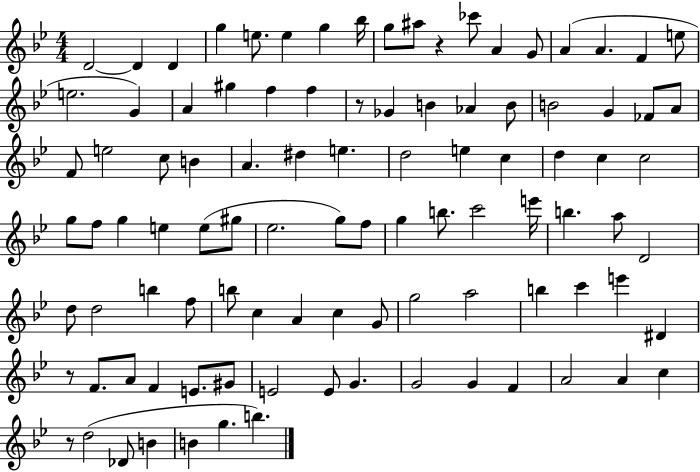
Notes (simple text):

D4/h D4/q D4/q G5/q E5/e. E5/q G5/q Bb5/s G5/e A#5/e R/q Cb6/e A4/q G4/e A4/q A4/q. F4/q E5/e E5/h. G4/q A4/q G#5/q F5/q F5/q R/e Gb4/q B4/q Ab4/q B4/e B4/h G4/q Fb4/e A4/e F4/e E5/h C5/e B4/q A4/q. D#5/q E5/q. D5/h E5/q C5/q D5/q C5/q C5/h G5/e F5/e G5/q E5/q E5/e G#5/e Eb5/h. G5/e F5/e G5/q B5/e. C6/h E6/s B5/q. A5/e D4/h D5/e D5/h B5/q F5/e B5/e C5/q A4/q C5/q G4/e G5/h A5/h B5/q C6/q E6/q D#4/q R/e F4/e. A4/e F4/q E4/e. G#4/e E4/h E4/e G4/q. G4/h G4/q F4/q A4/h A4/q C5/q R/e D5/h Db4/e B4/q B4/q G5/q. B5/q.